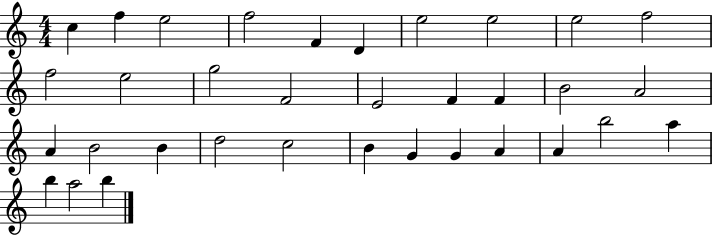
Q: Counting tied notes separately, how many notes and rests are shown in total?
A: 34